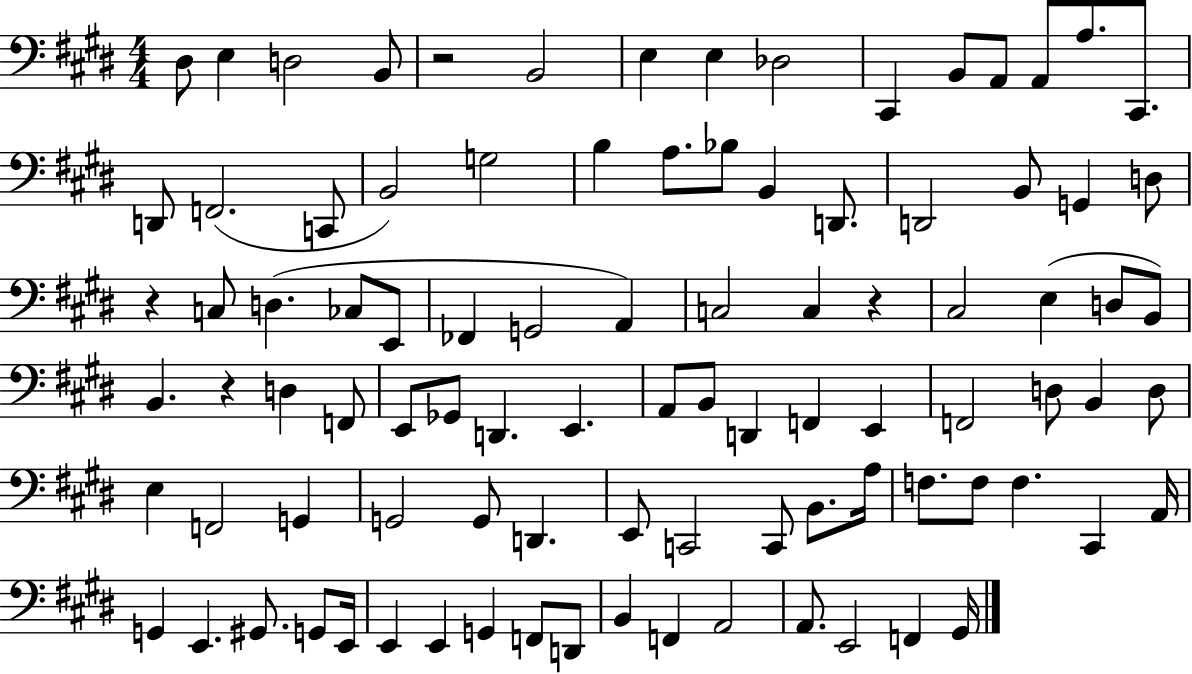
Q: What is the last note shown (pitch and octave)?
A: G#2